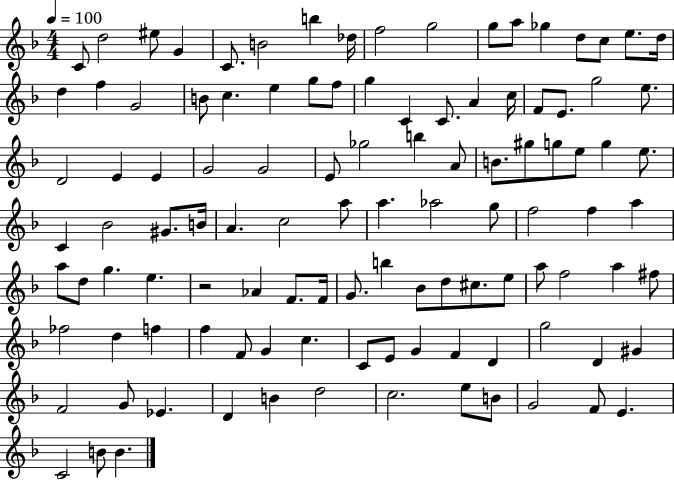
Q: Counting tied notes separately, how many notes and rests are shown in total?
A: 110